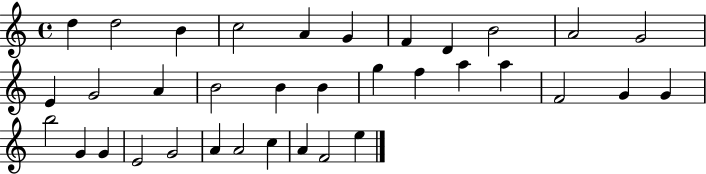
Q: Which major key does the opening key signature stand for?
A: C major